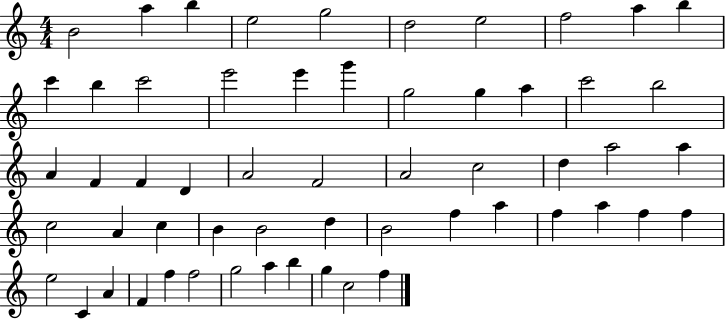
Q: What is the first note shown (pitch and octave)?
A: B4